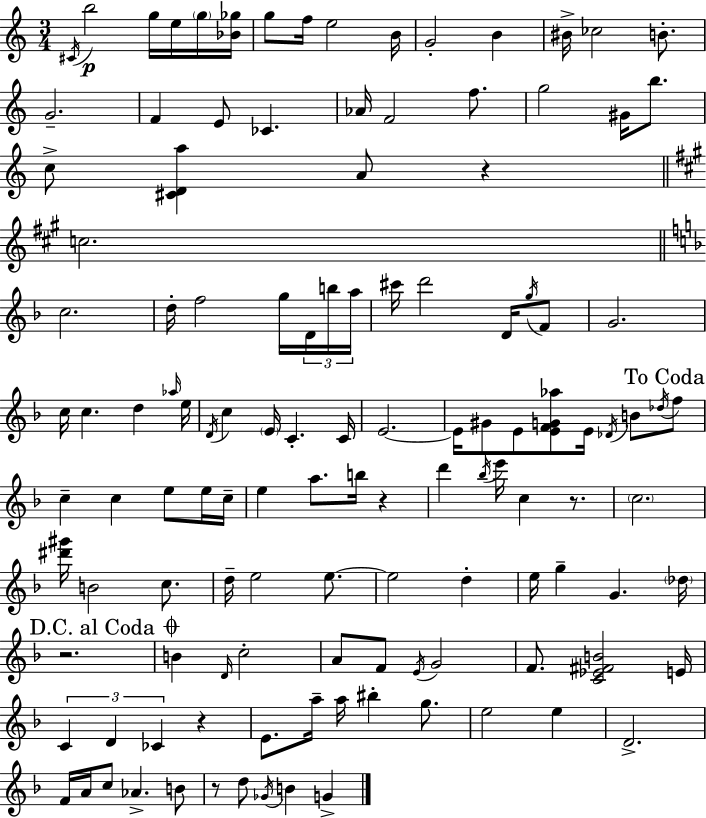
X:1
T:
M:3/4
L:1/8
K:C
{/^C/2} !p!b4 g/2 e/2 g/2 [_B_g]/2 | g f/2 e4 B/2 | .G4 B2 | !accent!^B/2 _c4 .=B3/2 |
!tenuto!G6 | F2 E _C3 | _A/2 F4 f3/2 | g4 ^G/2 b3/2 |
!accent!c [^CDa]2 A z2 ||
K:A
=c6 ||
K:F
c6 | .d/2 f4 g/2 (3D/2 =b/2 a/2 | ^c'/2 d'4 D/2 {/g/2} F | G6 |
c/2 c3 d2 {_a/2} e/2 | {/D/2} c2 E/2 .C3 C/2 | E6- | E/2 ^G E [EF=G_a] E/2 {/_D/2} =B {/_d/2} f "^To Coda"|
!tenuto!c2 c2 e e/2 !tenuto!c/2 | e2 a3/2 =b/2 z2 | d'2 {/b/2} e'/2 c2 z3/2 | c6 |
[^d'^g']/2 =B4 c3/2 | !tenuto!d/2 e4 e3/2- | e4 .d2 | e/2 !tenuto!g2 G3 _d/2 |
z6 "^D.C. al Coda"| !coda!=B2 {D/2} .c4 | A F {/E/2} G4 | F3/2 [C_E^F=B]4 =E/2 |
(3C2 D2 _C2 z2 | E3/2 !tenuto!a/2 a/2 .^b2 g3/2 | e4 e2 | !accent!D6 |
F/2 A/2 c !accent!_A3 =B | z d {/_G/2} =B2 !accent!=G2 |]